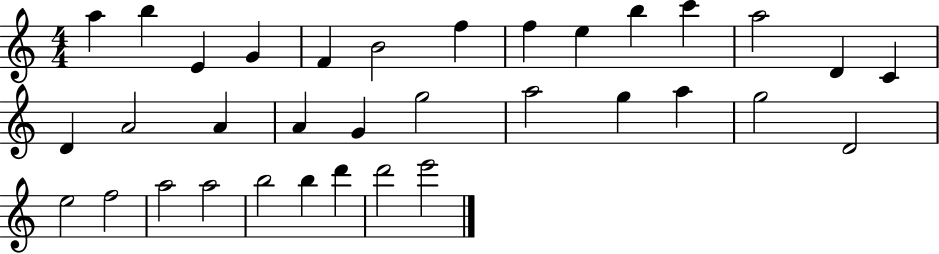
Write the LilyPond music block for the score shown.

{
  \clef treble
  \numericTimeSignature
  \time 4/4
  \key c \major
  a''4 b''4 e'4 g'4 | f'4 b'2 f''4 | f''4 e''4 b''4 c'''4 | a''2 d'4 c'4 | \break d'4 a'2 a'4 | a'4 g'4 g''2 | a''2 g''4 a''4 | g''2 d'2 | \break e''2 f''2 | a''2 a''2 | b''2 b''4 d'''4 | d'''2 e'''2 | \break \bar "|."
}